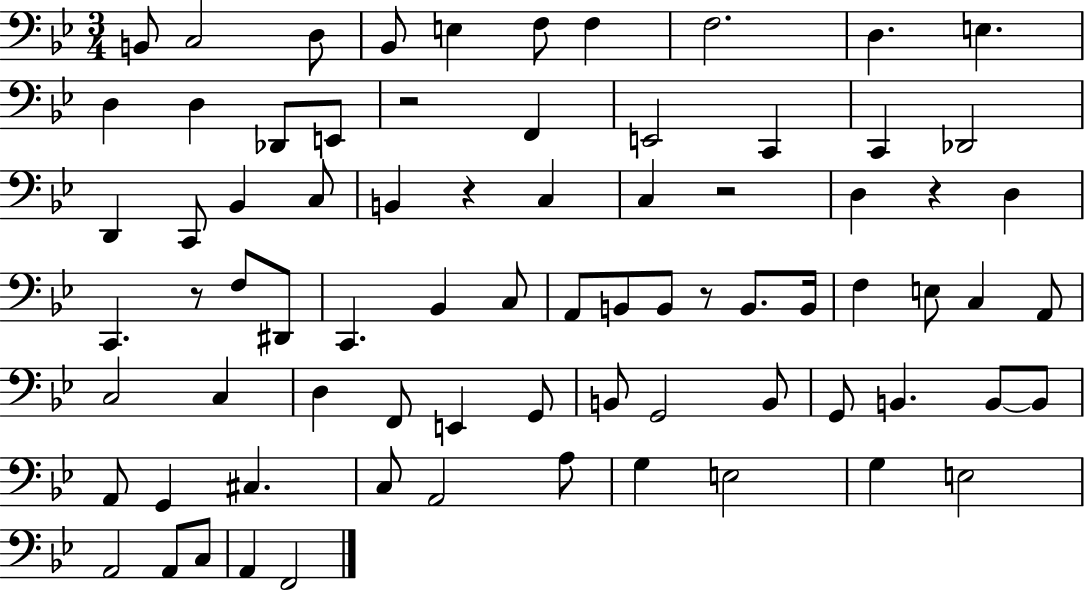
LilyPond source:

{
  \clef bass
  \numericTimeSignature
  \time 3/4
  \key bes \major
  b,8 c2 d8 | bes,8 e4 f8 f4 | f2. | d4. e4. | \break d4 d4 des,8 e,8 | r2 f,4 | e,2 c,4 | c,4 des,2 | \break d,4 c,8 bes,4 c8 | b,4 r4 c4 | c4 r2 | d4 r4 d4 | \break c,4. r8 f8 dis,8 | c,4. bes,4 c8 | a,8 b,8 b,8 r8 b,8. b,16 | f4 e8 c4 a,8 | \break c2 c4 | d4 f,8 e,4 g,8 | b,8 g,2 b,8 | g,8 b,4. b,8~ b,8 | \break a,8 g,4 cis4. | c8 a,2 a8 | g4 e2 | g4 e2 | \break a,2 a,8 c8 | a,4 f,2 | \bar "|."
}